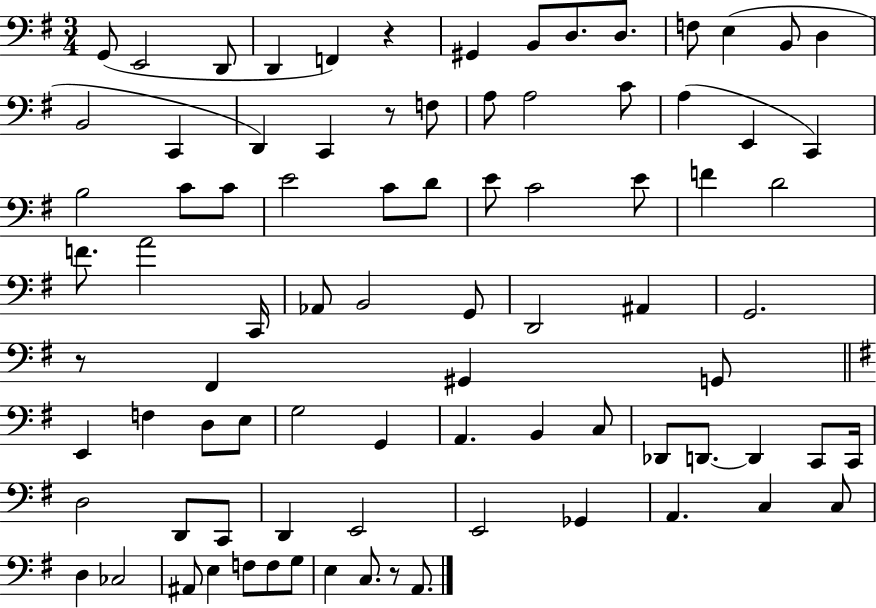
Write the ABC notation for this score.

X:1
T:
M:3/4
L:1/8
K:G clef=bass
(G,, E,,4 D,, | D,,2 =F,,2) z2 | ^G,,2 B,, D,3/2 D,3/2 | =F, (E,2 B,, D,2 |
B,,4 C,,2 | D,,2) C,,2 z =F, | A, A,4 C | (A,2 E,,2 C,,2) |
B,4 C C | E4 C D | E C4 E | =F2 D4 |
=F3/2 A4 C,,/2 | _A,, B,,4 G,, | D,,4 ^A,,2 | G,,6 |
z F,,2 ^G,,2 =G,, ||
K:Em clef=bass
E,,2 =F,2 D, E, | G,4 G,,2 | A,,3 B,,2 C, | _D,, =D,,3/2- =D,,2 C,, C,,/2 |
D,4 D,, C,, | D,,2 E,,4 | E,,4 _G,,2 | A,,3 C,2 C, |
D,2 _C,4 | ^A,, E,2 =F, =F, G, | E,2 C,3/2 z A,,3/2 |]